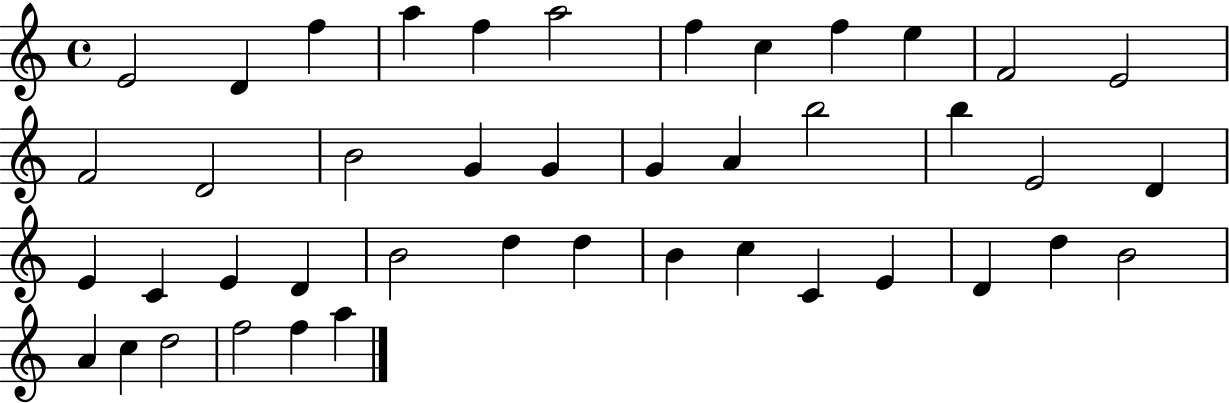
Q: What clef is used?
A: treble